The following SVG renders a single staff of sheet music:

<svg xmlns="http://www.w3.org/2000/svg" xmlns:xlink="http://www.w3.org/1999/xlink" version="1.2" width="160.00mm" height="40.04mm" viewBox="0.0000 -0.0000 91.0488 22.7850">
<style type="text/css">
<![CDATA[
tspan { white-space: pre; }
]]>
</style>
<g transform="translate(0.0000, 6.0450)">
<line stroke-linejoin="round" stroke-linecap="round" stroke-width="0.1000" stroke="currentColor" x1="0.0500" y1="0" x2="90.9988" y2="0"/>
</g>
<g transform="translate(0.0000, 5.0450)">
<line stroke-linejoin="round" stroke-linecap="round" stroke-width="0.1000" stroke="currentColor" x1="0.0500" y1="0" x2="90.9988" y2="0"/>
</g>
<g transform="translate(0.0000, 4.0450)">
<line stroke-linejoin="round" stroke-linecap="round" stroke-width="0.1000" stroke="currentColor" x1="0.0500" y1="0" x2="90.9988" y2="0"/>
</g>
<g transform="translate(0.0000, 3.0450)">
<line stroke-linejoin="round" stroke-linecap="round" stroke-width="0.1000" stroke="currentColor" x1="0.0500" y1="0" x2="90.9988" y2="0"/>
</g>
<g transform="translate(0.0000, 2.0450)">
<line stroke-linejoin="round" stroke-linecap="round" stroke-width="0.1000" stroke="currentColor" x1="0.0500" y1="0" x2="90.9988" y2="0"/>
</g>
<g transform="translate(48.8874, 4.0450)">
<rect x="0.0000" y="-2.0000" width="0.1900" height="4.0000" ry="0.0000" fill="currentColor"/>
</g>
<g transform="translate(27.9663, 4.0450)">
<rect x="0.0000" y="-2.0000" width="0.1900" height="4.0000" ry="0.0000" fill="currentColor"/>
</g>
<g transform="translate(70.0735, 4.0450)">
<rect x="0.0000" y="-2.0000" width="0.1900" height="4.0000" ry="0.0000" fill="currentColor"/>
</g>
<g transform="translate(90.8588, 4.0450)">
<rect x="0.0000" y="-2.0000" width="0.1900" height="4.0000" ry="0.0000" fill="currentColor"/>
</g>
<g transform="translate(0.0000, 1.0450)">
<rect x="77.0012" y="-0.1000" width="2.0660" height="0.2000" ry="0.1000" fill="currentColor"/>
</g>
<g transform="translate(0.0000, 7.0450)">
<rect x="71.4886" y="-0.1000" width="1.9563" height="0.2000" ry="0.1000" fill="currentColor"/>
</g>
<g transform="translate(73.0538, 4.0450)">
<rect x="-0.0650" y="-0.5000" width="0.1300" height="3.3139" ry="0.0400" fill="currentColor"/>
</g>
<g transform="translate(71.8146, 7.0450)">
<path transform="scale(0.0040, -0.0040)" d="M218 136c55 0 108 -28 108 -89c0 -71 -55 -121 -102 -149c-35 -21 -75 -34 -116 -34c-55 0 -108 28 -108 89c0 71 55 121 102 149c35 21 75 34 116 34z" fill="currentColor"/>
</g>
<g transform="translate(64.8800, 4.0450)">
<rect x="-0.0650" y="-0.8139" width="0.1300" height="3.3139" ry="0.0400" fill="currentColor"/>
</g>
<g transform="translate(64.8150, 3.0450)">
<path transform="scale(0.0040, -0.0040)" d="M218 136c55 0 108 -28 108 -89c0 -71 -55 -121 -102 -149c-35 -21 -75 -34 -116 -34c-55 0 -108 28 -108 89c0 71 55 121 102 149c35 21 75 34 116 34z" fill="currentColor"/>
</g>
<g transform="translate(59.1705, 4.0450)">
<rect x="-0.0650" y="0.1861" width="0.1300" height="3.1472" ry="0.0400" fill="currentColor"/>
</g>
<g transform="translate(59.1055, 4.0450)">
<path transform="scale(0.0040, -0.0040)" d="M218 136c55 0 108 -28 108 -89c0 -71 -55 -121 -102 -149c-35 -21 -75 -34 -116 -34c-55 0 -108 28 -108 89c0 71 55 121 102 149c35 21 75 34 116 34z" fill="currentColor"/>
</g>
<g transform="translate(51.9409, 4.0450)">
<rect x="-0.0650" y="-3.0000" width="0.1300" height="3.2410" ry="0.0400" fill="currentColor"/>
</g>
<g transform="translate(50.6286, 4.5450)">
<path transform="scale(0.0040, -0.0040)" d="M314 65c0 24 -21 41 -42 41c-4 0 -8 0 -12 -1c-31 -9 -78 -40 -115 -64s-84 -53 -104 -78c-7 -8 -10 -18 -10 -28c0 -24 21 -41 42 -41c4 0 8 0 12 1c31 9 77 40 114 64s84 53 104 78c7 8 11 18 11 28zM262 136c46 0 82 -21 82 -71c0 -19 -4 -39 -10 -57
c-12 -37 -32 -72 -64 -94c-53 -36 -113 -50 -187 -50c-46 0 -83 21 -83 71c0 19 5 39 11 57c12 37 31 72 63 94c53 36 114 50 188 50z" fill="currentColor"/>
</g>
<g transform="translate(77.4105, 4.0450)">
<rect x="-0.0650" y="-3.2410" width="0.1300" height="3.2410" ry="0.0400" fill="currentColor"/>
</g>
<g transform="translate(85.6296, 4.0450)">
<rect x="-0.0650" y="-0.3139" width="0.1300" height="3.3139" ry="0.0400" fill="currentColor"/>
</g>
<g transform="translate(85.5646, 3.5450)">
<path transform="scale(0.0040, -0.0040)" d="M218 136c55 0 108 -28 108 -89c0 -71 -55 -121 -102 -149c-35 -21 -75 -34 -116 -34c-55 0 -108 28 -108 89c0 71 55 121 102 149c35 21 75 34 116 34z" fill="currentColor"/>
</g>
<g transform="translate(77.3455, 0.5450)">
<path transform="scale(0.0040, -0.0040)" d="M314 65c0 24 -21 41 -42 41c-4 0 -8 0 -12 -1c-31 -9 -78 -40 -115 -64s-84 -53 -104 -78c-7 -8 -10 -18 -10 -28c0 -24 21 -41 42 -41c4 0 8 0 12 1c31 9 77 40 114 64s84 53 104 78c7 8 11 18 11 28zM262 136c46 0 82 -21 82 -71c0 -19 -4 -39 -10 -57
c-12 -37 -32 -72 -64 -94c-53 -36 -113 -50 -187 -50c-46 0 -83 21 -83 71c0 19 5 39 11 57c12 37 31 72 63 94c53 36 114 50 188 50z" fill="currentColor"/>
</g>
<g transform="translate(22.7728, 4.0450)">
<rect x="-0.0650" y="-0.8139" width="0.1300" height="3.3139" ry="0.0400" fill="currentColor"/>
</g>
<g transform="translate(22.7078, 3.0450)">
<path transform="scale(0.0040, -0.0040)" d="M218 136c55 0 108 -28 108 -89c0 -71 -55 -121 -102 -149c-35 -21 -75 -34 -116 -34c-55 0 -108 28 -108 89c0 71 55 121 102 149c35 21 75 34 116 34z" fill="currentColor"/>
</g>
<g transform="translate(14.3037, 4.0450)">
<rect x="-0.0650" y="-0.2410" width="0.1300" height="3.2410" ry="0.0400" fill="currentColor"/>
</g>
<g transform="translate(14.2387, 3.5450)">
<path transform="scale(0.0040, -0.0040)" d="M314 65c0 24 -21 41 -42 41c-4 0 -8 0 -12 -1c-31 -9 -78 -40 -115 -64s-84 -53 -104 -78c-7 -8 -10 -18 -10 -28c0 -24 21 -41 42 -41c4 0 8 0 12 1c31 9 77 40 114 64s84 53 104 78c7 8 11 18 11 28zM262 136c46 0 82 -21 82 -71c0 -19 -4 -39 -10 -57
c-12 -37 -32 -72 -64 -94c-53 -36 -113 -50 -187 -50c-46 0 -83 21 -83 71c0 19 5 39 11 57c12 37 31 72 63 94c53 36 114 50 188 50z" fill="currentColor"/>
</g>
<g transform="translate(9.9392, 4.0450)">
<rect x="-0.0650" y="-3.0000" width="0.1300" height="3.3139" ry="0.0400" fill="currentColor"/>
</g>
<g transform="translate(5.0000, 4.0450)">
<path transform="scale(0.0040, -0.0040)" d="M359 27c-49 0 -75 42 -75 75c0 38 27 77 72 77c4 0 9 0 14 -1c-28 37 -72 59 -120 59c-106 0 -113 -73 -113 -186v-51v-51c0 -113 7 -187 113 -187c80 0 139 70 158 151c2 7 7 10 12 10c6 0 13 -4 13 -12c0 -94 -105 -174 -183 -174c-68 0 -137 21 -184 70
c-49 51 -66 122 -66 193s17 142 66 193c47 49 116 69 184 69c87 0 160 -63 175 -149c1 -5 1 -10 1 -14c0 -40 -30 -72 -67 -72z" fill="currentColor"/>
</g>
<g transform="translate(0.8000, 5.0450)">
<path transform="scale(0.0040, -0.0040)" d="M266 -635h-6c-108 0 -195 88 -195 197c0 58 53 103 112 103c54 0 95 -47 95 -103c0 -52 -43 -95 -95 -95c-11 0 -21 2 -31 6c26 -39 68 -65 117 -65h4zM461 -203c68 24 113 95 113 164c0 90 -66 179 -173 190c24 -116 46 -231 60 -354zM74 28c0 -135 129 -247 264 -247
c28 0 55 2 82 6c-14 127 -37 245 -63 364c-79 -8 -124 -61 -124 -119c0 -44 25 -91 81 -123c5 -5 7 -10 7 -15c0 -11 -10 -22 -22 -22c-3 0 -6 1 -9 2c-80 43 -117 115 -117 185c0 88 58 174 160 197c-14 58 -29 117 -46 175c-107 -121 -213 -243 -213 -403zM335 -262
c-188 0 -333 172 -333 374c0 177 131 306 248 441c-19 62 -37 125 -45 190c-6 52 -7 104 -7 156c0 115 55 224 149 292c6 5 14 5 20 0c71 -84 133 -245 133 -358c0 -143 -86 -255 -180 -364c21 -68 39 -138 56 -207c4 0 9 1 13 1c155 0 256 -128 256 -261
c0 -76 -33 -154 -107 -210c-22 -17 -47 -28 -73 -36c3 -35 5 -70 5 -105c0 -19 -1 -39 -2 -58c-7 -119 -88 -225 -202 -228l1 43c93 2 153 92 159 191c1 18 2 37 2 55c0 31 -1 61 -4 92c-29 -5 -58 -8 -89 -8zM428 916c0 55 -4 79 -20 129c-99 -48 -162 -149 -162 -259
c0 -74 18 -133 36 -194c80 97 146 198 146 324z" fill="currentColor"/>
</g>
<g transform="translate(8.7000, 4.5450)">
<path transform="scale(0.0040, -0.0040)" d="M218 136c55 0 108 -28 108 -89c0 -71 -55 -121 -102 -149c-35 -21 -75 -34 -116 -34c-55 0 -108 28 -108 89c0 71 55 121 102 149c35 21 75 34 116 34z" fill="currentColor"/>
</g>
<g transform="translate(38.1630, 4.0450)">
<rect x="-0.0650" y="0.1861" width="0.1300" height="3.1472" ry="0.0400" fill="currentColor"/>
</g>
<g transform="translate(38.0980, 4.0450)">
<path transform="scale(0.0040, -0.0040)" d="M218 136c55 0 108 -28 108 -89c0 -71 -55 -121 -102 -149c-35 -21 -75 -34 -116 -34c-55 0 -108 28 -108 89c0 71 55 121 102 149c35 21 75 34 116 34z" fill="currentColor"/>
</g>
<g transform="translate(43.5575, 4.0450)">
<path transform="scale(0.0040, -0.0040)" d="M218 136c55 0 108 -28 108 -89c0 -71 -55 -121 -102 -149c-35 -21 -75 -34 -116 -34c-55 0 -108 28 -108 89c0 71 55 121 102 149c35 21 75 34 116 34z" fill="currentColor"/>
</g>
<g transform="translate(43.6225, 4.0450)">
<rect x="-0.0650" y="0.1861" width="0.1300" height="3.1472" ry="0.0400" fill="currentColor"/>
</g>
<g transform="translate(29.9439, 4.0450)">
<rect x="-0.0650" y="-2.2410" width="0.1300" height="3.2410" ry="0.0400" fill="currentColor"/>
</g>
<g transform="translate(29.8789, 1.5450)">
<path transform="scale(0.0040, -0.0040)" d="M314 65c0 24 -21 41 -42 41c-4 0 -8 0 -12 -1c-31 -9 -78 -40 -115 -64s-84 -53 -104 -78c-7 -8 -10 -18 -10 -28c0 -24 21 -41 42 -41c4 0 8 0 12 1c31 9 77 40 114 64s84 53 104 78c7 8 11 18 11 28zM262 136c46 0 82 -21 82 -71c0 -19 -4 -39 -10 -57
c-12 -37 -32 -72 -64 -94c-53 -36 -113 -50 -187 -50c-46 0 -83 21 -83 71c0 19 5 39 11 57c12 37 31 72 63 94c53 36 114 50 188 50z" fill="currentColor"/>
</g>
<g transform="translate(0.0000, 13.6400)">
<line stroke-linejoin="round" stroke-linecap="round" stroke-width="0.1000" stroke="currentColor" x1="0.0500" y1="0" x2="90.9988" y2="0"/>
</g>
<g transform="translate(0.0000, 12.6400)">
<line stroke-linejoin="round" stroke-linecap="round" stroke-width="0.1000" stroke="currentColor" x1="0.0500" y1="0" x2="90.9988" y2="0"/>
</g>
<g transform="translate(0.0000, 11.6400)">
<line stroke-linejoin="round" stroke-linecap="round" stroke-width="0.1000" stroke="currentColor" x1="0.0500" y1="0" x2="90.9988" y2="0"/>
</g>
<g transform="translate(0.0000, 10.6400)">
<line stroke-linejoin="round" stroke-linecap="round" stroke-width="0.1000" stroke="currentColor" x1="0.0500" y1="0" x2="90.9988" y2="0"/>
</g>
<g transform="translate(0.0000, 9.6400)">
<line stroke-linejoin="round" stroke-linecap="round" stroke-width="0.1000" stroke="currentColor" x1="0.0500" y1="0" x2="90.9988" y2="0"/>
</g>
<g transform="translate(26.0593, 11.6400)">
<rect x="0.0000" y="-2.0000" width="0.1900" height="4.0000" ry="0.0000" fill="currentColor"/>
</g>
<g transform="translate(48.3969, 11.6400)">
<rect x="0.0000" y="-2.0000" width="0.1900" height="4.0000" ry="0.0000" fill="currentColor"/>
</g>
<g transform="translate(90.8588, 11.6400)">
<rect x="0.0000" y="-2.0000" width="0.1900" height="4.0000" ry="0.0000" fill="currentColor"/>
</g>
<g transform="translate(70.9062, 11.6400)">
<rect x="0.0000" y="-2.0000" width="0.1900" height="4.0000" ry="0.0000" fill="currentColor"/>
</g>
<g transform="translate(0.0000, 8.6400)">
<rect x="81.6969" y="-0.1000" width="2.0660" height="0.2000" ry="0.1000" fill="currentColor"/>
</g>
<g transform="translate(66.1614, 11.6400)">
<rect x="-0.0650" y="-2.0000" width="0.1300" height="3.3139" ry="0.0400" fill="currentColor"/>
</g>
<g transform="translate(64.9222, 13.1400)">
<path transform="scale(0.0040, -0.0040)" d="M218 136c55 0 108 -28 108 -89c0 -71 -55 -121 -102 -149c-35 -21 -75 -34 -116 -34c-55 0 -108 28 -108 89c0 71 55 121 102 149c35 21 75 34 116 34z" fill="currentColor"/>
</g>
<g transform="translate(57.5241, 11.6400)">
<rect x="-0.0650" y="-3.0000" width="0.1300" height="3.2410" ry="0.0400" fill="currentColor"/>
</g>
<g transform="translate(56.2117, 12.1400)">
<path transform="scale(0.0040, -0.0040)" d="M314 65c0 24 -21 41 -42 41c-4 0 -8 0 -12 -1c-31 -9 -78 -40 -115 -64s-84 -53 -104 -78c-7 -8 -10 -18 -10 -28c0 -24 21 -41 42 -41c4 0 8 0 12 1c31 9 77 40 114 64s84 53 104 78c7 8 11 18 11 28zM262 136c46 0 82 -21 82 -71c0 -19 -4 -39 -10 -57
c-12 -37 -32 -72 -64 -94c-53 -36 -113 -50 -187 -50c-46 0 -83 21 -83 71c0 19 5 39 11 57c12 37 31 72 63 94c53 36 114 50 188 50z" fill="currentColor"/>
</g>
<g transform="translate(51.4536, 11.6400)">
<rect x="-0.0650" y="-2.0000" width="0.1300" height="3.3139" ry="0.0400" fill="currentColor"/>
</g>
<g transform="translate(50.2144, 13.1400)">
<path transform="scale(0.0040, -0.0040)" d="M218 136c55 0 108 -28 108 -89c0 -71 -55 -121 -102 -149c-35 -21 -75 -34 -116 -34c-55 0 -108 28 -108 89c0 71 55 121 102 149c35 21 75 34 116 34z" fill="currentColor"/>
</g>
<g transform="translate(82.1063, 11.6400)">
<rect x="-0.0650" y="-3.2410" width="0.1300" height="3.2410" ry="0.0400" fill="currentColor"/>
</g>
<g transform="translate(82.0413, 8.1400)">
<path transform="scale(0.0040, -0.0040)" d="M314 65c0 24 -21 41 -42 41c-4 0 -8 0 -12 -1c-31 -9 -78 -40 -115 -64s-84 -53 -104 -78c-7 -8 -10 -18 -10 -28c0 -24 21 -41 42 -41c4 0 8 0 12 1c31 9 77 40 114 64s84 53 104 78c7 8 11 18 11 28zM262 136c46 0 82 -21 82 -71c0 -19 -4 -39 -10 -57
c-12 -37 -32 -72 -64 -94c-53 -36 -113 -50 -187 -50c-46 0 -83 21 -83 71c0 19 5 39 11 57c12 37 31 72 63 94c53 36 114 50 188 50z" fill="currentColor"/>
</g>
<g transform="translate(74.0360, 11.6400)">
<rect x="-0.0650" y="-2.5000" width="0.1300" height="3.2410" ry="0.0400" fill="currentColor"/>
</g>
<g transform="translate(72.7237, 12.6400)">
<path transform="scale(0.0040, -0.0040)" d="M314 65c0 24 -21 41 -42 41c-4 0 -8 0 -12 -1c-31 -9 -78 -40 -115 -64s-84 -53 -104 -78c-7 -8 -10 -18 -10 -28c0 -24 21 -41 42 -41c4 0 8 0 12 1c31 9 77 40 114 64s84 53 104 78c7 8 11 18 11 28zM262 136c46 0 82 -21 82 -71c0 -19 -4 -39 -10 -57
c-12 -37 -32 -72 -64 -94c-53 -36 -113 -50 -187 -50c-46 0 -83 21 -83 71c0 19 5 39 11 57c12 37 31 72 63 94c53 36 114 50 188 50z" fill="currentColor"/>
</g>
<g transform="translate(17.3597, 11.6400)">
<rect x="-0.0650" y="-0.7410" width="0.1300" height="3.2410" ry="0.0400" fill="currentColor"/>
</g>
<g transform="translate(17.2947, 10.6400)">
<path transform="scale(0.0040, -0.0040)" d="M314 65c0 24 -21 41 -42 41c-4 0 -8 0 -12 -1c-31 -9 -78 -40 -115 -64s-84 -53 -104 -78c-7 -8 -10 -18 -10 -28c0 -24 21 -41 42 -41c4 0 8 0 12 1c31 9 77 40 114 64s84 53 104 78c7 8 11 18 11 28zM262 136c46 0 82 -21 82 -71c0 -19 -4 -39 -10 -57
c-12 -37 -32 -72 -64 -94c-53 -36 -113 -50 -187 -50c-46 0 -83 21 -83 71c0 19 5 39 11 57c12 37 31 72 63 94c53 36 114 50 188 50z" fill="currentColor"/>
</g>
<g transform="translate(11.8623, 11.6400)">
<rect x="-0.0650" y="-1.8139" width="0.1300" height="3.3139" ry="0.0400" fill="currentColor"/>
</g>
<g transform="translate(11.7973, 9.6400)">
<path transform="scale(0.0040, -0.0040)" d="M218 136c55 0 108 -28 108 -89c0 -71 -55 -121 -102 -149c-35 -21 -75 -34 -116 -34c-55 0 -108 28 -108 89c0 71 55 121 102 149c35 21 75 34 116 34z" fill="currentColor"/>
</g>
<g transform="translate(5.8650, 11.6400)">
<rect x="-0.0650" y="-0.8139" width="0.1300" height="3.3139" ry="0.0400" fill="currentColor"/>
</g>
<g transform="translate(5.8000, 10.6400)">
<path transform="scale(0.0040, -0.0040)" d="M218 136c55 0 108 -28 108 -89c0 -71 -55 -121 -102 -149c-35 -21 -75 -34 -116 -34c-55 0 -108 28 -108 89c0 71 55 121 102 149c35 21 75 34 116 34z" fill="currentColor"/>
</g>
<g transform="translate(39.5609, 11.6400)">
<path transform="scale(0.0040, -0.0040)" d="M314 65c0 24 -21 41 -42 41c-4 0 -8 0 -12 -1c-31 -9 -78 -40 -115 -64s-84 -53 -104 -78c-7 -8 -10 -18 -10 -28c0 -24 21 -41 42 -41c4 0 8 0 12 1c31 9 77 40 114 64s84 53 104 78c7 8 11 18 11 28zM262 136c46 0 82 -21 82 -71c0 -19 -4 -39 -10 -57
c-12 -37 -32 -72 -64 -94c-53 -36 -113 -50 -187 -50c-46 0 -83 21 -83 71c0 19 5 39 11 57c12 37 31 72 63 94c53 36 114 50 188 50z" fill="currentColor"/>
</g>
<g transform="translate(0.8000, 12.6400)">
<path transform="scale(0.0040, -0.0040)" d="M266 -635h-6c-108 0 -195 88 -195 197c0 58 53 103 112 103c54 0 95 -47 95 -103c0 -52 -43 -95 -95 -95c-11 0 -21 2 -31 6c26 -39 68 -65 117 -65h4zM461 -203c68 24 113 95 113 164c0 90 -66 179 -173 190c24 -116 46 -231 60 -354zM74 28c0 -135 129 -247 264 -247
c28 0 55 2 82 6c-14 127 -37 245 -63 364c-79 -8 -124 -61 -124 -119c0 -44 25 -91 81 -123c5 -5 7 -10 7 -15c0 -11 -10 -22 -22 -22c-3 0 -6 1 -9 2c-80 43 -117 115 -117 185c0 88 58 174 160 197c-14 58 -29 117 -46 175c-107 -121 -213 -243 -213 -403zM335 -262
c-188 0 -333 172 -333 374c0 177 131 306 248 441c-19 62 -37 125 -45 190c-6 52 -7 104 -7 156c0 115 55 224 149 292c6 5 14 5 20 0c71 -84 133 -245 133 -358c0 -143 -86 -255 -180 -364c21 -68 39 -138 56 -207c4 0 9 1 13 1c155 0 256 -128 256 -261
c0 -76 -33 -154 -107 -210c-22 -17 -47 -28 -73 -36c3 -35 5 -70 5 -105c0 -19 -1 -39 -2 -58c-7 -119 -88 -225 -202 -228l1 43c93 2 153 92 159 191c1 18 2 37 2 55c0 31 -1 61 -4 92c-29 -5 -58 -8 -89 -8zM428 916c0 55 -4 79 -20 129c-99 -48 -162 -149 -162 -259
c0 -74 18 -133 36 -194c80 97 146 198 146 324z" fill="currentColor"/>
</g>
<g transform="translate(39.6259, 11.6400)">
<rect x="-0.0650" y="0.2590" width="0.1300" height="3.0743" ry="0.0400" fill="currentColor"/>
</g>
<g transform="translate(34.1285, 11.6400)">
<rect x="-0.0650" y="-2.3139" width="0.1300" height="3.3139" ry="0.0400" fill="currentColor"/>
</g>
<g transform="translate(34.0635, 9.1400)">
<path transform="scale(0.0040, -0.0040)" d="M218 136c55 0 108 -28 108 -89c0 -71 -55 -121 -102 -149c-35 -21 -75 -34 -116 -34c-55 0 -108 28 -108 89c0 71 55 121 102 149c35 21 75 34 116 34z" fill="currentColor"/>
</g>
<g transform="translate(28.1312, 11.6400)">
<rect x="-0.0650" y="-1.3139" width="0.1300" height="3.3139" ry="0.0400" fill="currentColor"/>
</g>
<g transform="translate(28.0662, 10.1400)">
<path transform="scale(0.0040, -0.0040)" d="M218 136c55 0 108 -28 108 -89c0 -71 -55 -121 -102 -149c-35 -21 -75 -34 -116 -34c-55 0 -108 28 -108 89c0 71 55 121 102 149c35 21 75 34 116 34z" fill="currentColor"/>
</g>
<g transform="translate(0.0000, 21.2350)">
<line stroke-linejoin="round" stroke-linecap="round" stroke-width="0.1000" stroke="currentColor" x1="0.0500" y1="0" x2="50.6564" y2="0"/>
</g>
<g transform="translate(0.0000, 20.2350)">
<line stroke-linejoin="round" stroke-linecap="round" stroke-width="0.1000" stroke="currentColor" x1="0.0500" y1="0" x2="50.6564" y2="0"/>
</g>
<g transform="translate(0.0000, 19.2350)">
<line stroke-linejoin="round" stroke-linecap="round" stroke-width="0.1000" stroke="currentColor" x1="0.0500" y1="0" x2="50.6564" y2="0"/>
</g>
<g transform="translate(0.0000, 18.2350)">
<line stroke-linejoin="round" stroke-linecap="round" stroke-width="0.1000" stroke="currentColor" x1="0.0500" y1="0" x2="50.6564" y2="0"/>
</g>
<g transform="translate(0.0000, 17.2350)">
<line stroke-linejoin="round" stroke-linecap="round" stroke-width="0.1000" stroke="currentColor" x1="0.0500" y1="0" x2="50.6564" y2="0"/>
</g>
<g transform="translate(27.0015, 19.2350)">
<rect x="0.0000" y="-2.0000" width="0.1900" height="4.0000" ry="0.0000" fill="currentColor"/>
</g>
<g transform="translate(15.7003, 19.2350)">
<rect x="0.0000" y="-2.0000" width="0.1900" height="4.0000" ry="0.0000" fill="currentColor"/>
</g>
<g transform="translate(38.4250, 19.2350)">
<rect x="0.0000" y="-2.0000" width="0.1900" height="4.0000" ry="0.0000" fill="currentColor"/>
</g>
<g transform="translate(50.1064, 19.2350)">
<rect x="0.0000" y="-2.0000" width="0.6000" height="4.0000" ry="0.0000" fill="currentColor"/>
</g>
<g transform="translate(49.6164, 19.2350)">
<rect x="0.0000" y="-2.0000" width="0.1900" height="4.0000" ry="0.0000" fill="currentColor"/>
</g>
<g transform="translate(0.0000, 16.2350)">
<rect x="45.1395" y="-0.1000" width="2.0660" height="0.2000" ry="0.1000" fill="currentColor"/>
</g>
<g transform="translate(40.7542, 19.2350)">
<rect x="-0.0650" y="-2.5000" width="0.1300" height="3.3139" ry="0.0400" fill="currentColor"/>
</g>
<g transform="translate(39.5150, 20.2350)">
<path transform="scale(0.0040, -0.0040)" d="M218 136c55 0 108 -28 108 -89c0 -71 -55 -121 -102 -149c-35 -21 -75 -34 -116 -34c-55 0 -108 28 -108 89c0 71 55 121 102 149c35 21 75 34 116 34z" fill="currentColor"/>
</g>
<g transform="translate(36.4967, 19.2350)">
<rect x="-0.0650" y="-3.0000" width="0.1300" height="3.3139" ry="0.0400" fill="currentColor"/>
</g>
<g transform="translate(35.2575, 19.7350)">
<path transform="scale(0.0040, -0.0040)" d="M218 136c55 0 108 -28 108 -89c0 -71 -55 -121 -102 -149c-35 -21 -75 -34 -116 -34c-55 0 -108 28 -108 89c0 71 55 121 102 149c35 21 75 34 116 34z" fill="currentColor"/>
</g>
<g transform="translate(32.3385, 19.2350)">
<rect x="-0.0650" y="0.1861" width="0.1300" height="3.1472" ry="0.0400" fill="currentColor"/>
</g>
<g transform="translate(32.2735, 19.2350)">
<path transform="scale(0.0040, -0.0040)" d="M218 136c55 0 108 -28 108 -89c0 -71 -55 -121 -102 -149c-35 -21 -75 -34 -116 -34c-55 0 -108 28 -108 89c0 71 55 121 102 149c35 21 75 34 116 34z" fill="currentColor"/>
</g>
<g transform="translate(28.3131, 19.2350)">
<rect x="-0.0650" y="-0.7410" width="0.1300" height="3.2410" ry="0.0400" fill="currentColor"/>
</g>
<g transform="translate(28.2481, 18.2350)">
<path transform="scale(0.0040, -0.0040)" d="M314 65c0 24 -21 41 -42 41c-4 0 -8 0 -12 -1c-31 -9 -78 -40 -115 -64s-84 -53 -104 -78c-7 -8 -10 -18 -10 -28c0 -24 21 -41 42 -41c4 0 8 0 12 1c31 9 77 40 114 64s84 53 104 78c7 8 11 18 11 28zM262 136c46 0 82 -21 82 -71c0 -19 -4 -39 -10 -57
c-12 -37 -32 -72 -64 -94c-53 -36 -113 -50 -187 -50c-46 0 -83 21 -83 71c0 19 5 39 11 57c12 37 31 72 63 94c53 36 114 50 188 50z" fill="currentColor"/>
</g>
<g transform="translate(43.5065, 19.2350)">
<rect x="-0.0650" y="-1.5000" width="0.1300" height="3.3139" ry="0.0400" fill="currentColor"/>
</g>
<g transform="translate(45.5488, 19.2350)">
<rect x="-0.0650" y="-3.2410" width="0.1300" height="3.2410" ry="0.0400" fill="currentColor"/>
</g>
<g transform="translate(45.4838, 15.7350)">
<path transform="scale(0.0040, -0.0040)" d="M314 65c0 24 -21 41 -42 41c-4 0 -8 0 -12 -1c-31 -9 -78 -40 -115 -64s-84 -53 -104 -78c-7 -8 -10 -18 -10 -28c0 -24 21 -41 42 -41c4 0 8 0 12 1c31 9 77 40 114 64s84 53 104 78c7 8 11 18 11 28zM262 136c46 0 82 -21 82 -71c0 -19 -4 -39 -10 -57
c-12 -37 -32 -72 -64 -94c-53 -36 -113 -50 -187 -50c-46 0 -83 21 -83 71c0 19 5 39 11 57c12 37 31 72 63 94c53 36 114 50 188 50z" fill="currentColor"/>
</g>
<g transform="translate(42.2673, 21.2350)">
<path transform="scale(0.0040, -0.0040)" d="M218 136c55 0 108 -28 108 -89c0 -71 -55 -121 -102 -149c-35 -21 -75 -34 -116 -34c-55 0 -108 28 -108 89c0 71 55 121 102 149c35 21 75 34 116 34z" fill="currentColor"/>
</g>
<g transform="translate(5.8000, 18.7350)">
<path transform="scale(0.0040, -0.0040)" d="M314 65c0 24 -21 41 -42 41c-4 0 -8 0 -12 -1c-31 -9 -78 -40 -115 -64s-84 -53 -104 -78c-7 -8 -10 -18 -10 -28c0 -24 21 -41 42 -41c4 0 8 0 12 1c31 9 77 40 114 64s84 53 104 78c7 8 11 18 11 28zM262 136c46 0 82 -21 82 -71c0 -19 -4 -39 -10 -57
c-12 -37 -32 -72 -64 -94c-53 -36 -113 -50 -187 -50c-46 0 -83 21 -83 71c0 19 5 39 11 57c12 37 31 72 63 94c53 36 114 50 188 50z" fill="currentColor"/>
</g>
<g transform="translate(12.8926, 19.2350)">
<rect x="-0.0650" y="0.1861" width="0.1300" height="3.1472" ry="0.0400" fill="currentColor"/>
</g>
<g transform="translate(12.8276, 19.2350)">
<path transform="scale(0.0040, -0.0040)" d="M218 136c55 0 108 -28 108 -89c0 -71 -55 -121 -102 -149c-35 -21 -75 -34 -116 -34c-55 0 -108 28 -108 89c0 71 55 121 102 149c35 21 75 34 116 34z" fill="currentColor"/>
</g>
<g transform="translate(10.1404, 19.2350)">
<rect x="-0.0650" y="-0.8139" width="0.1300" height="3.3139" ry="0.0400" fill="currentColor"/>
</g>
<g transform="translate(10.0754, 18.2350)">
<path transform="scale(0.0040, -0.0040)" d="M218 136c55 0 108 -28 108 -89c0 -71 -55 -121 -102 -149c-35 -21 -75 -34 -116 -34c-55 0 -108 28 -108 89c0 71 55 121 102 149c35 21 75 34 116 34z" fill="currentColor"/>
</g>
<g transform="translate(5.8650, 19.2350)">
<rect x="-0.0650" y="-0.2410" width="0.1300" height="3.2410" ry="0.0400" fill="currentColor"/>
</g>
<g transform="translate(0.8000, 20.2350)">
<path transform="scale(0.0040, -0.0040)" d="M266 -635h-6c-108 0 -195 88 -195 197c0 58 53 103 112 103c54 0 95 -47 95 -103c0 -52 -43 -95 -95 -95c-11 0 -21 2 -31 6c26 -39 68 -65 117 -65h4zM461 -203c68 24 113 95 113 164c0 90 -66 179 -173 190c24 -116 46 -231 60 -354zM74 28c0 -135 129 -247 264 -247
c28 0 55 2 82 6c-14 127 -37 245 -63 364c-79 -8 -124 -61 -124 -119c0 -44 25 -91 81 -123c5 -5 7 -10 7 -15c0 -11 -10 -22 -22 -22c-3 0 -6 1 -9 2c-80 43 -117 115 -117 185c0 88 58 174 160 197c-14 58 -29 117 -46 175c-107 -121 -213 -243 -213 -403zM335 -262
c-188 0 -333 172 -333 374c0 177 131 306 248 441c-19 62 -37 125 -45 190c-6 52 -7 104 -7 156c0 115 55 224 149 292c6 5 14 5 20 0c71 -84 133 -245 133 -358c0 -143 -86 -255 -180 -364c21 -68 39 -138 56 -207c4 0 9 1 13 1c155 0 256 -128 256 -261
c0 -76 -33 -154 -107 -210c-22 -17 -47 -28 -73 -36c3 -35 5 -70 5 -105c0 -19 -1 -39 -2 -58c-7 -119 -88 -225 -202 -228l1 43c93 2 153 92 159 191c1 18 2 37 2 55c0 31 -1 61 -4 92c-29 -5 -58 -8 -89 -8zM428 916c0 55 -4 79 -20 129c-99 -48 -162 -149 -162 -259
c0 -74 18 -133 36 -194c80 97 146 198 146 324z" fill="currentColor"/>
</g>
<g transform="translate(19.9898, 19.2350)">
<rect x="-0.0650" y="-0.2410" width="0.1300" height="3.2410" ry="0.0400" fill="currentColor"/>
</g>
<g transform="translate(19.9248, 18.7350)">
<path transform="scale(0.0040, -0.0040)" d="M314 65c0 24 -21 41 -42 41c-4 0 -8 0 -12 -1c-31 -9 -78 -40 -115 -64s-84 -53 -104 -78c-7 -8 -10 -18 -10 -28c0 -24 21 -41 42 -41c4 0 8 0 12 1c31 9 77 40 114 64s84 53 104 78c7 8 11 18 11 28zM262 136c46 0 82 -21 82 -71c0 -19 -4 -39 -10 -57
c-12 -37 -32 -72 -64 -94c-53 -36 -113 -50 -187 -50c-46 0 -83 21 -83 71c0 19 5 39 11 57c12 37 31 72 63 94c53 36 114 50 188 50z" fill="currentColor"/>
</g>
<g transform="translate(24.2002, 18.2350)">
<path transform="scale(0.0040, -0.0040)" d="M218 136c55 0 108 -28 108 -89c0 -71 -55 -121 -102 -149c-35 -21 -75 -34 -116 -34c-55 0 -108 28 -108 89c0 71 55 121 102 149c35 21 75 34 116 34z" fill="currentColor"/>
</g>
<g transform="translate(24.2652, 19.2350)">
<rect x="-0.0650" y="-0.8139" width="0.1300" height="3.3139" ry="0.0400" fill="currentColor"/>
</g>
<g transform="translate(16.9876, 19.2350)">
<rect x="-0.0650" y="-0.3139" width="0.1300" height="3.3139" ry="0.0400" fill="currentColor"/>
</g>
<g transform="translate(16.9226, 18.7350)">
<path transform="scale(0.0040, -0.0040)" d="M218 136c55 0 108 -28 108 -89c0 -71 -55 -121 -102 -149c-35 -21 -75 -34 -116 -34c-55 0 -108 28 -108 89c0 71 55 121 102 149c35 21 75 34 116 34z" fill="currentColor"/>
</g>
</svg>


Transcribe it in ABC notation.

X:1
T:
M:C
L:1/8
K:C
A2 c4 d2 | g4 B2 B2 | A4 B2 d2 | C2 b4 c2 |
d2 f2 d4 | e2 g2 B4 | F2 A4 F2 | G4 b4 |
c4 d2 B2 | c2 c4 d2 | d4 B2 A2 | G2 E2 b4 |]